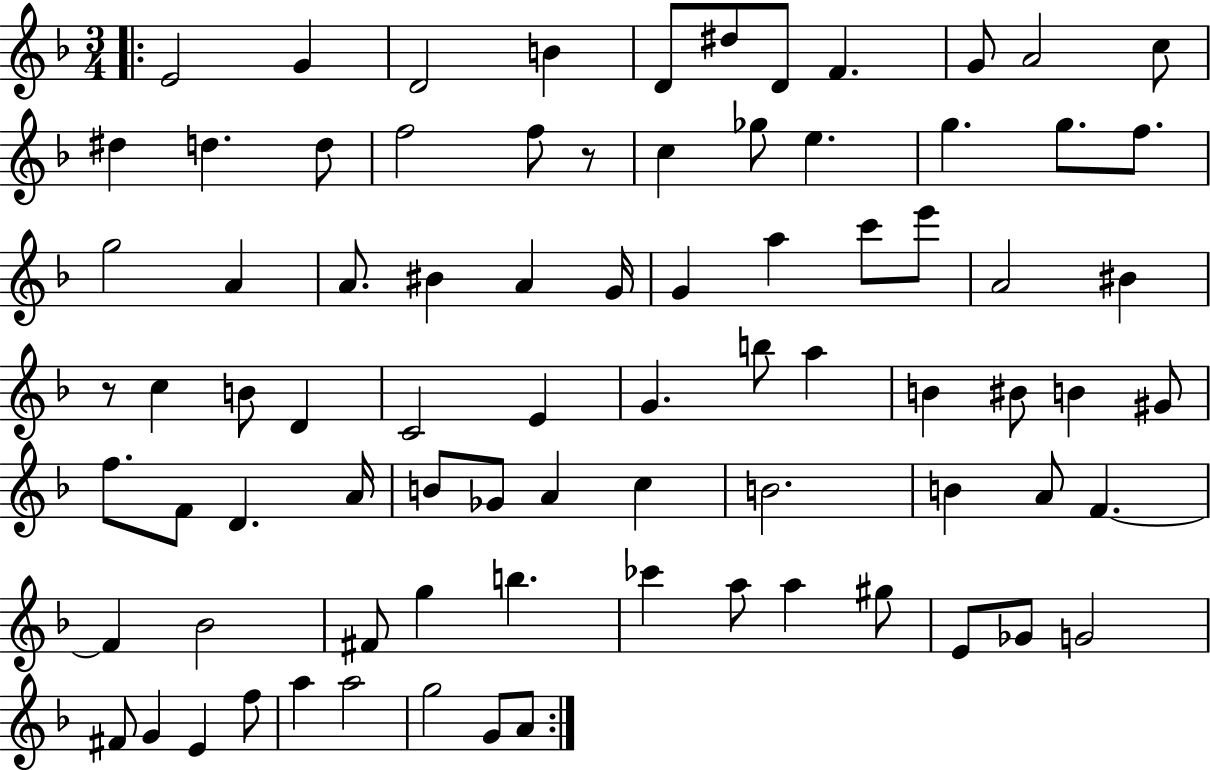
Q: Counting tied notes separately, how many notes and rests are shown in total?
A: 81